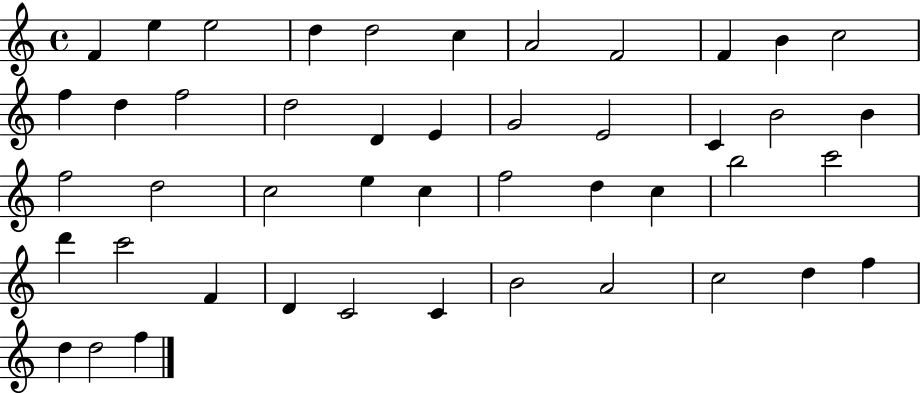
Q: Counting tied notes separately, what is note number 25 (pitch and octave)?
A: C5